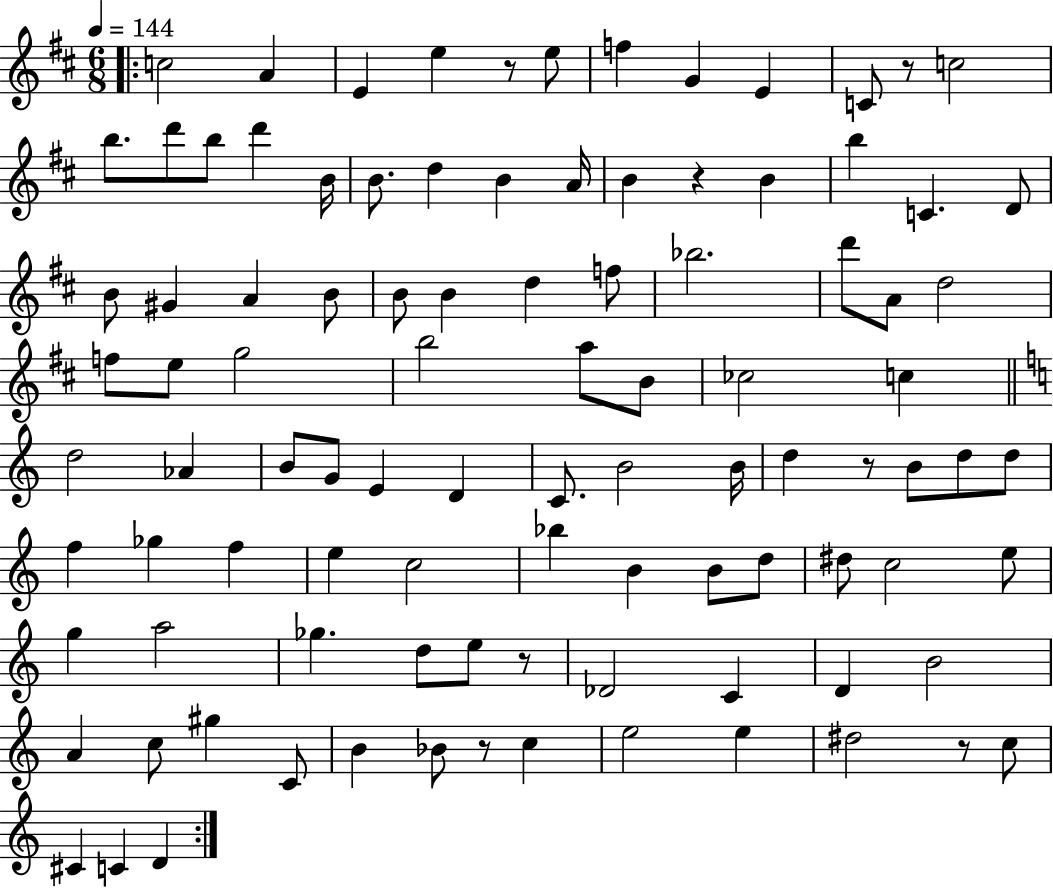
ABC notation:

X:1
T:
M:6/8
L:1/8
Q:1/4=144
K:D
|: =c4 A2 | E2 e2 z e | =f2 G2 E2 | =C z =c4 |
b3/2 d' b d'2 B/2 | B3/2 d2 B2 A/2 | B2 z2 B2 | b2 =C3 D |
B ^G2 A2 B | B B2 d2 =f | _b6 | d' A d4 |
=f e g4 | b4 a B | _c4 =c2 ||
K:C
d4 _A2 | B G E2 D2 | C3/2 B4 B/2 | d2 z B d d |
f2 _g2 f2 | e2 c4 | _b2 =B2 =B d | ^d c4 e |
g2 a4 | _g3 d e z | _D4 C2 | D2 B4 |
A2 c ^g2 C | B2 _B z c2 | e4 e2 | ^d4 z c |
^C2 =C2 D2 :|